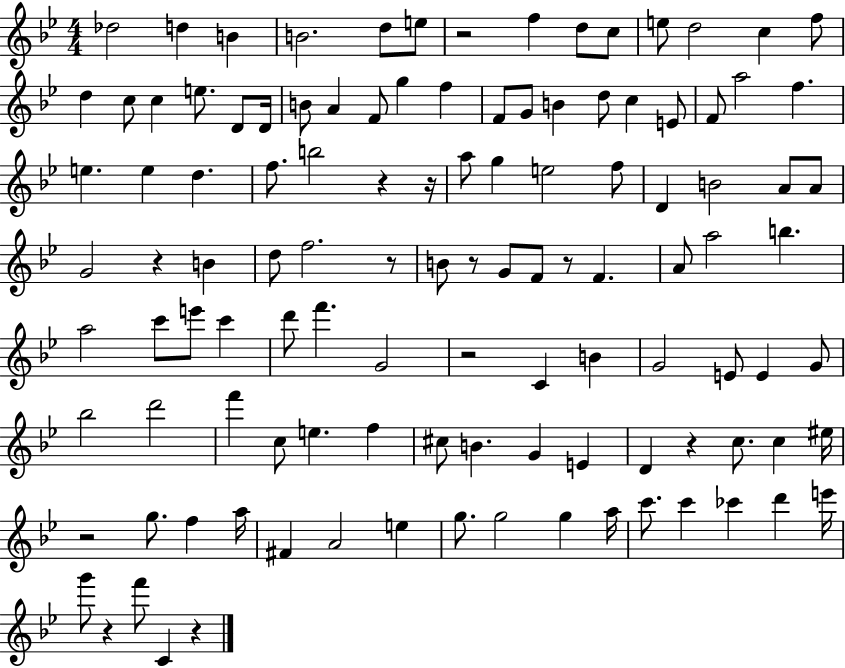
{
  \clef treble
  \numericTimeSignature
  \time 4/4
  \key bes \major
  des''2 d''4 b'4 | b'2. d''8 e''8 | r2 f''4 d''8 c''8 | e''8 d''2 c''4 f''8 | \break d''4 c''8 c''4 e''8. d'8 d'16 | b'8 a'4 f'8 g''4 f''4 | f'8 g'8 b'4 d''8 c''4 e'8 | f'8 a''2 f''4. | \break e''4. e''4 d''4. | f''8. b''2 r4 r16 | a''8 g''4 e''2 f''8 | d'4 b'2 a'8 a'8 | \break g'2 r4 b'4 | d''8 f''2. r8 | b'8 r8 g'8 f'8 r8 f'4. | a'8 a''2 b''4. | \break a''2 c'''8 e'''8 c'''4 | d'''8 f'''4. g'2 | r2 c'4 b'4 | g'2 e'8 e'4 g'8 | \break bes''2 d'''2 | f'''4 c''8 e''4. f''4 | cis''8 b'4. g'4 e'4 | d'4 r4 c''8. c''4 eis''16 | \break r2 g''8. f''4 a''16 | fis'4 a'2 e''4 | g''8. g''2 g''4 a''16 | c'''8. c'''4 ces'''4 d'''4 e'''16 | \break g'''8 r4 f'''8 c'4 r4 | \bar "|."
}